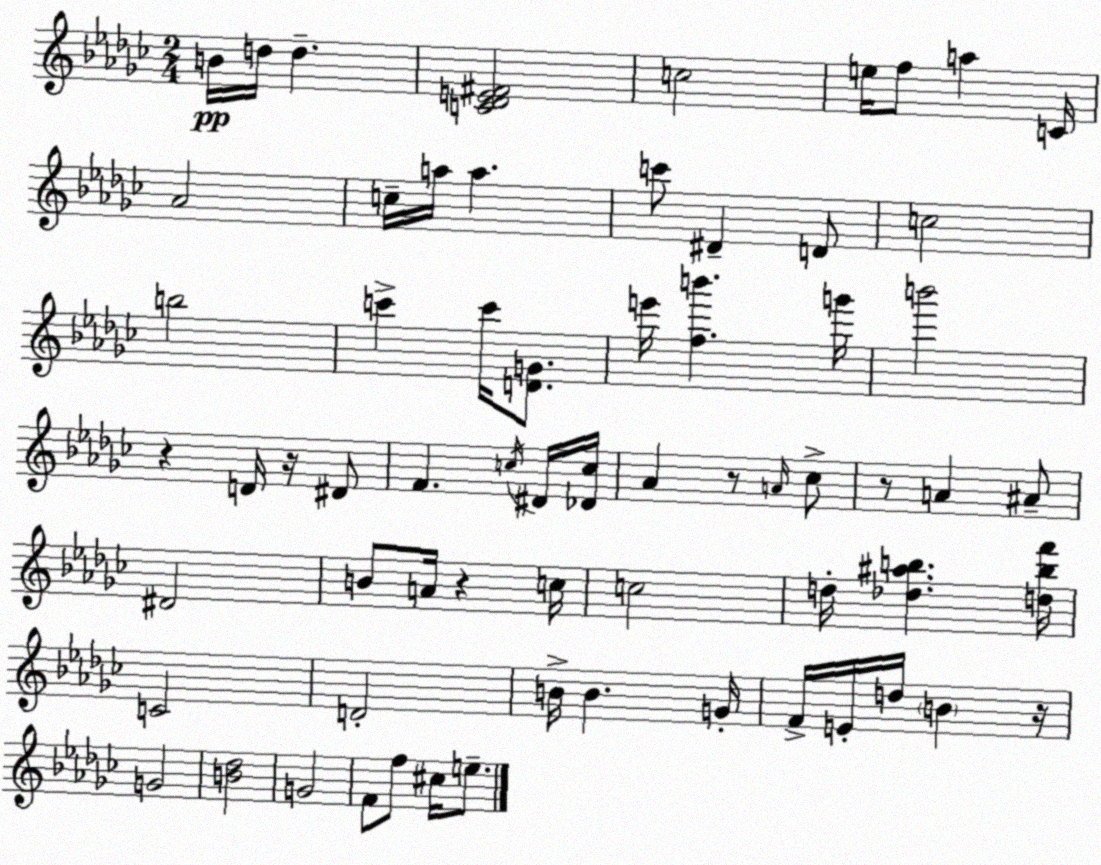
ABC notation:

X:1
T:
M:2/4
L:1/8
K:Ebm
!pp!=B/2 =d/2 !tenuto!=d3 | [=CD=E^F]4 | =c4 | =e/2 f =a2 =C/2 |
A4 | !tenuto!=c/2 =a/2 =a3 | =c' !tenuto!^D2 =D | =c4 |
=b4 | !accent!=c'2 =c'/2 [=D=G]3/2 | =e'/2 [f=b']3 =g'/2 | =b'4 |
z2 =D/2 z/2 ^D | F3 {/=c/2} ^D/2 [_D=c]/2 | A2 z {=A/2} !accent!c | z =A2 !tenuto!^A |
^D4 | =B =A/2 z2 =c/2 | =c4 | .=d/2 [_d^a=b]3 [=d=bf']/2 |
=C4 | .=D4 | !accent!=B/2 =B3 .=G/2 | !accent!F/2 .=E/2 =d/2 =B2 z/2 |
=G4 | [=Bd]4 | =G4 | F f ^c/2 !tenuto!=e3/2 |]